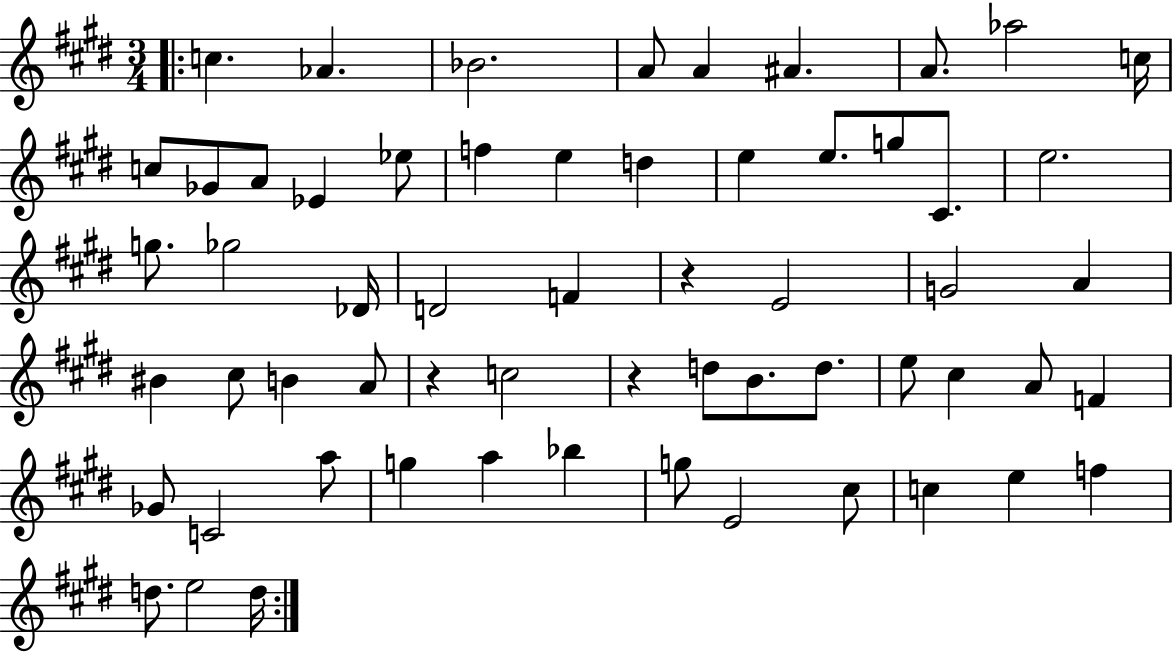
X:1
T:
M:3/4
L:1/8
K:E
|: =c3 _A3 | _B6 | A A2 ^A3 | A3/2 _a4 =c/2 |
=c _G A _E2 _e | =f2 e2 =d2 | e2 e3/2 =g C3/2 | e6 |
=g3/2 _g4 _D/2 | =D4 =F2 | z2 E4 | =G4 A2 |
^B2 c =B2 A | z2 =c4 | z2 =d B3/2 =d3/2 | e c2 A =F2 |
_G =C4 a | =g2 a2 _b2 | =g E4 c | =c2 e2 =f2 |
=d3/2 e4 =d/2 :|